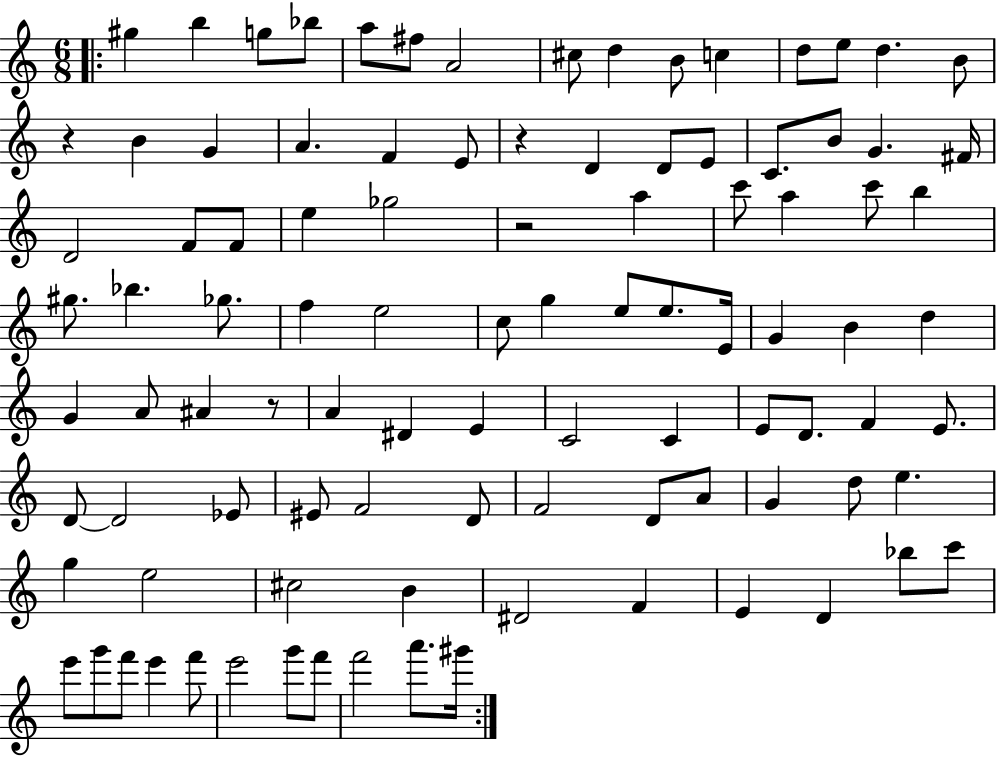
{
  \clef treble
  \numericTimeSignature
  \time 6/8
  \key c \major
  \repeat volta 2 { \bar ".|:" gis''4 b''4 g''8 bes''8 | a''8 fis''8 a'2 | cis''8 d''4 b'8 c''4 | d''8 e''8 d''4. b'8 | \break r4 b'4 g'4 | a'4. f'4 e'8 | r4 d'4 d'8 e'8 | c'8. b'8 g'4. fis'16 | \break d'2 f'8 f'8 | e''4 ges''2 | r2 a''4 | c'''8 a''4 c'''8 b''4 | \break gis''8. bes''4. ges''8. | f''4 e''2 | c''8 g''4 e''8 e''8. e'16 | g'4 b'4 d''4 | \break g'4 a'8 ais'4 r8 | a'4 dis'4 e'4 | c'2 c'4 | e'8 d'8. f'4 e'8. | \break d'8~ d'2 ees'8 | eis'8 f'2 d'8 | f'2 d'8 a'8 | g'4 d''8 e''4. | \break g''4 e''2 | cis''2 b'4 | dis'2 f'4 | e'4 d'4 bes''8 c'''8 | \break e'''8 g'''8 f'''8 e'''4 f'''8 | e'''2 g'''8 f'''8 | f'''2 a'''8. gis'''16 | }
}